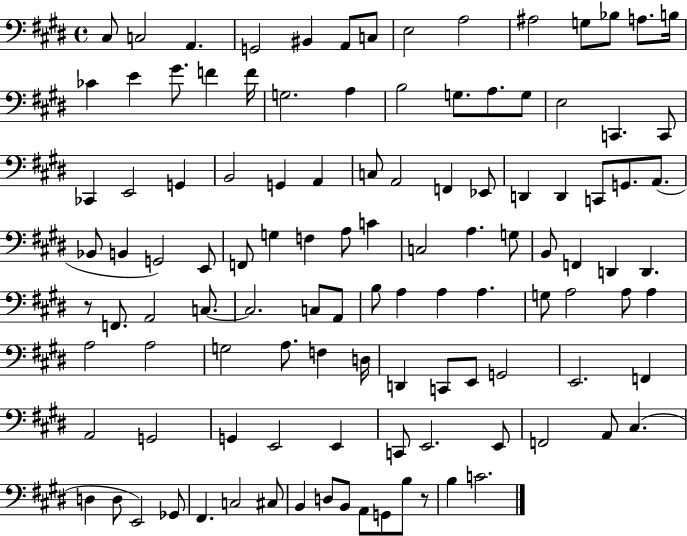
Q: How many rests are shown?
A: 2